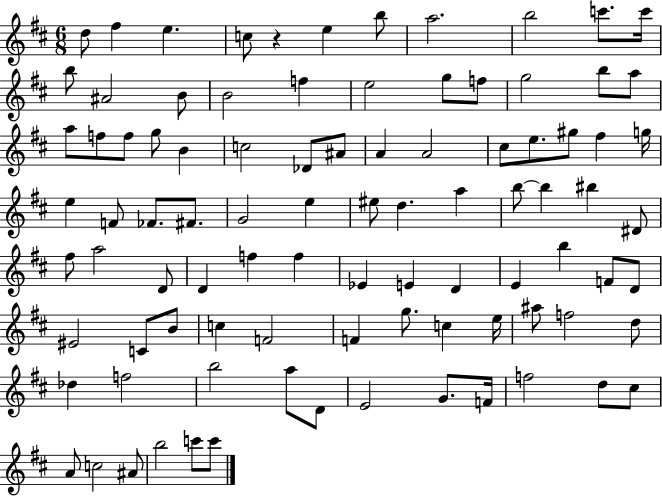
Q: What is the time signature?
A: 6/8